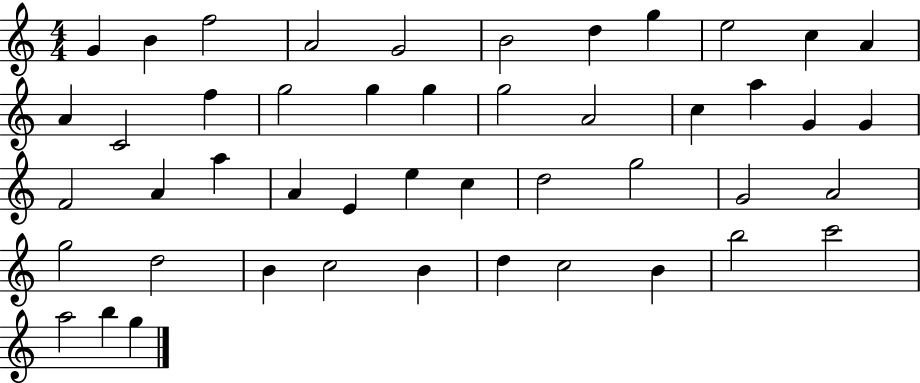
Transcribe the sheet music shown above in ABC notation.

X:1
T:
M:4/4
L:1/8
K:C
G2 B2 f4 | A4 G4 | B4 d2 g2 | e4 c2 A2 |
A2 C4 f2 | g4 g2 g2 | g4 A4 | c2 a2 G2 G2 |
F4 A2 a2 | A2 E2 e2 c2 | d4 g4 | G4 A4 |
g4 d4 | B2 c4 B2 | d2 c4 B2 | b4 c'4 |
a4 b2 g2 |]